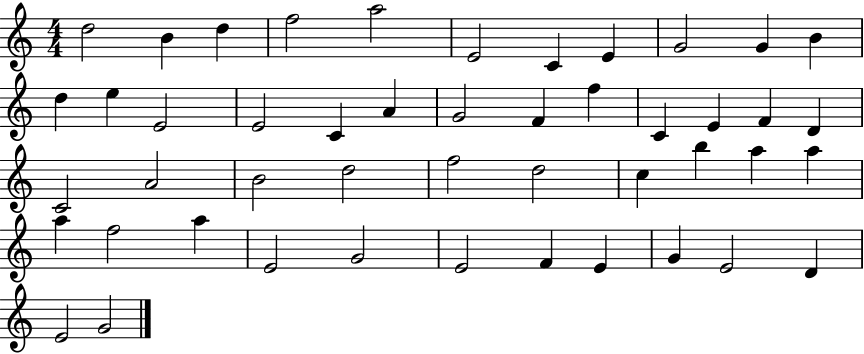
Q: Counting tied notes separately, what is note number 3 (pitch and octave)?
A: D5